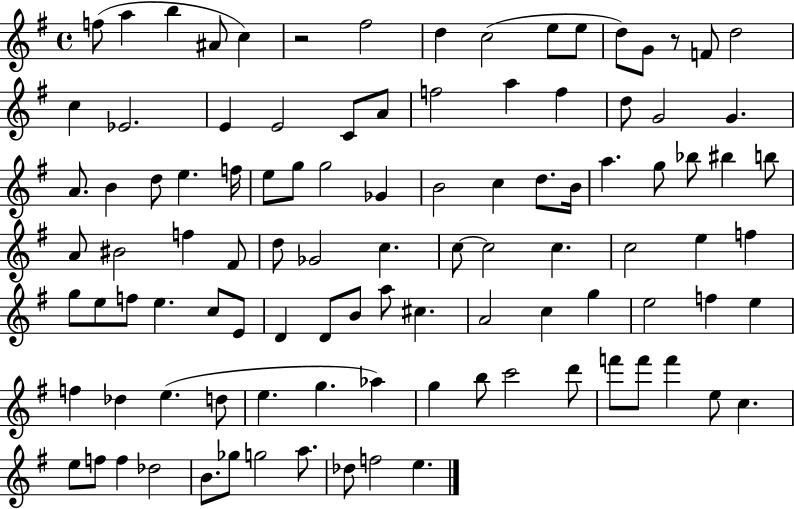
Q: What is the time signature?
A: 4/4